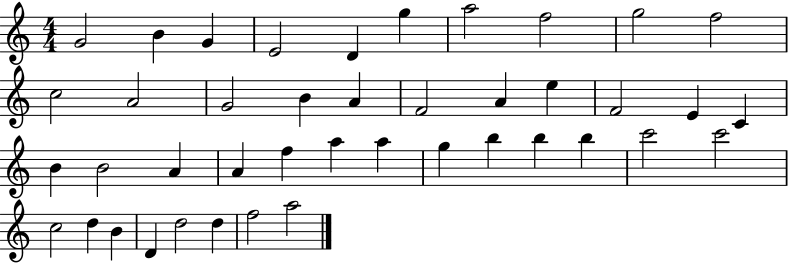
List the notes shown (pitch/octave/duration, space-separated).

G4/h B4/q G4/q E4/h D4/q G5/q A5/h F5/h G5/h F5/h C5/h A4/h G4/h B4/q A4/q F4/h A4/q E5/q F4/h E4/q C4/q B4/q B4/h A4/q A4/q F5/q A5/q A5/q G5/q B5/q B5/q B5/q C6/h C6/h C5/h D5/q B4/q D4/q D5/h D5/q F5/h A5/h